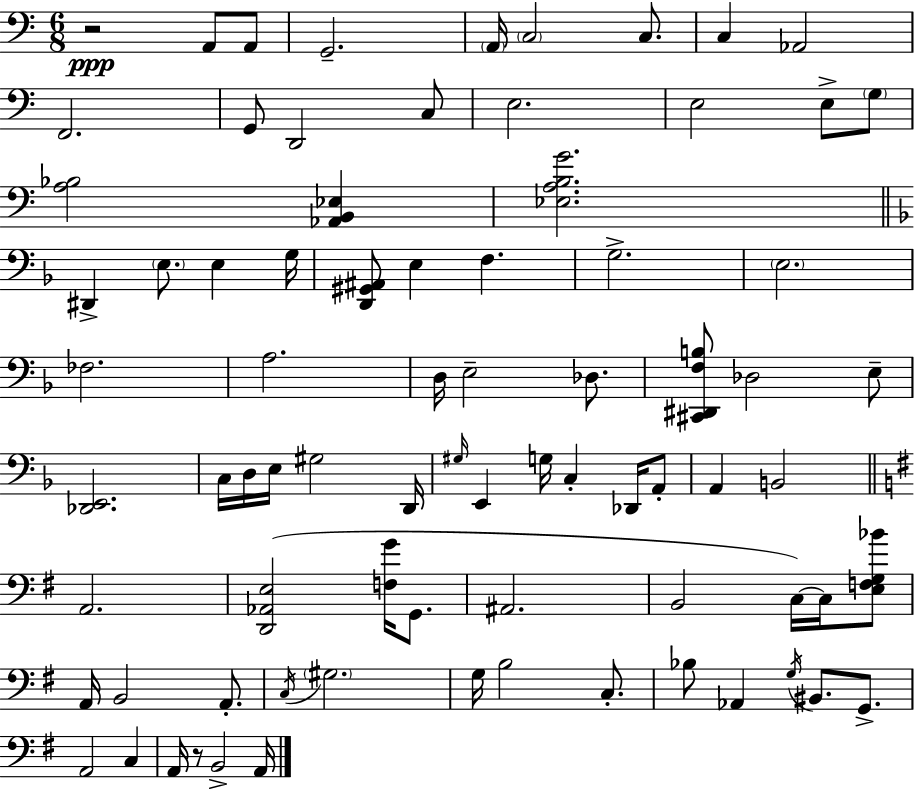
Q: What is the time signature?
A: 6/8